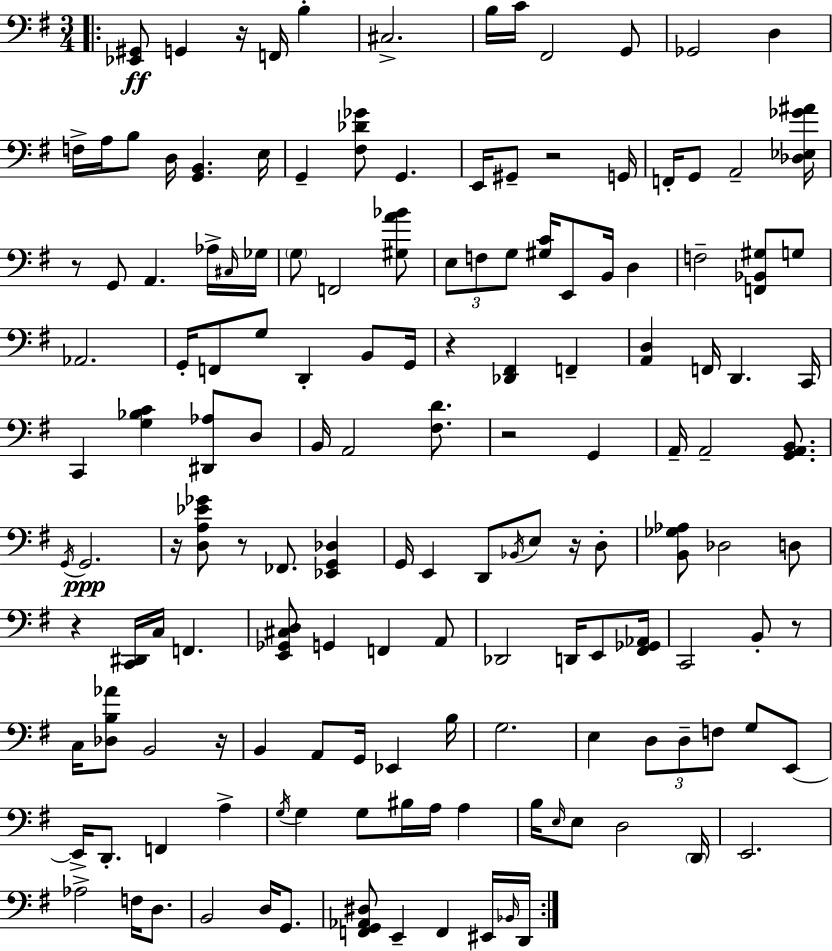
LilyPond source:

{
  \clef bass
  \numericTimeSignature
  \time 3/4
  \key e \minor
  \repeat volta 2 { \bar ".|:" <ees, gis,>8\ff g,4 r16 f,16 b4-. | cis2.-> | b16 c'16 fis,2 g,8 | ges,2 d4 | \break f16-> a16 b8 d16 <g, b,>4. e16 | g,4-- <fis des' ges'>8 g,4. | e,16 gis,8-- r2 g,16 | f,16-. g,8 a,2-- <des ees ges' ais'>16 | \break r8 g,8 a,4. aes16-> \grace { cis16 } ges16 | \parenthesize g8 f,2 <gis a' bes'>8 | \tuplet 3/2 { e8 f8 g8 } <gis c'>16 e,8 b,16 d4 | f2-- <f, bes, gis>8 g8 | \break aes,2. | g,16-. f,8 g8 d,4-. b,8 g,16 | r4 <des, fis,>4 f,4-- | <a, d>4 f,16 d,4. c,16 | \break c,4 <g bes c'>4 <dis, aes>8 d8 | b,16 a,2 <fis d'>8. | r2 g,4 | a,16-- a,2-- <g, a, b,>8. | \break \acciaccatura { g,16 } g,2.\ppp | r16 <d a ees' ges'>8 r8 fes,8. <ees, g, des>4 | g,16 e,4 d,8 \acciaccatura { bes,16 } e8 r16 d8-. | <b, ges aes>8 des2 d8 | \break r4 <c, dis,>16 c16 f,4. | <e, ges, cis d>8 g,4 f,4 a,8 | des,2 d,16 e,8 <fis, ges, aes,>16 | c,2 b,8-. r8 | \break c16 <des b aes'>8 b,2 r16 | b,4 a,8 g,16 ees,4 b16 | g2. | e4 \tuplet 3/2 { d8 d8-- f8 } g8 e,8~ | \break e,16-> d,8.-. f,4 a4-> | \acciaccatura { g16 } g4 g8 bis16 a16 a4 | b16 \grace { e16 } e8 d2 \parenthesize d,16 | e,2. | \break aes2-> f16 d8. | b,2 d16 g,8. | <f, g, aes, dis>8 e,4-- f,4 eis,16 \grace { bes,16 } d,16 | }
}